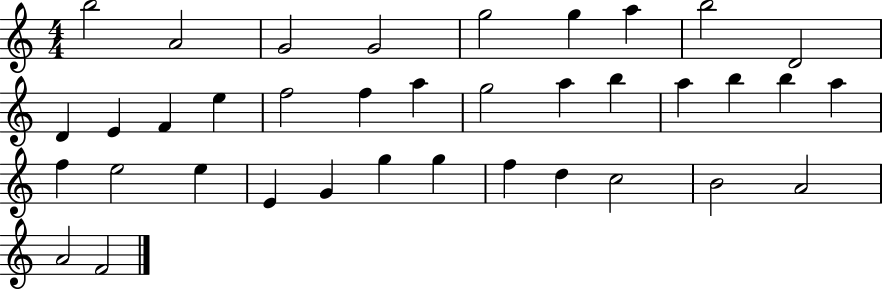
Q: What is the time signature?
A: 4/4